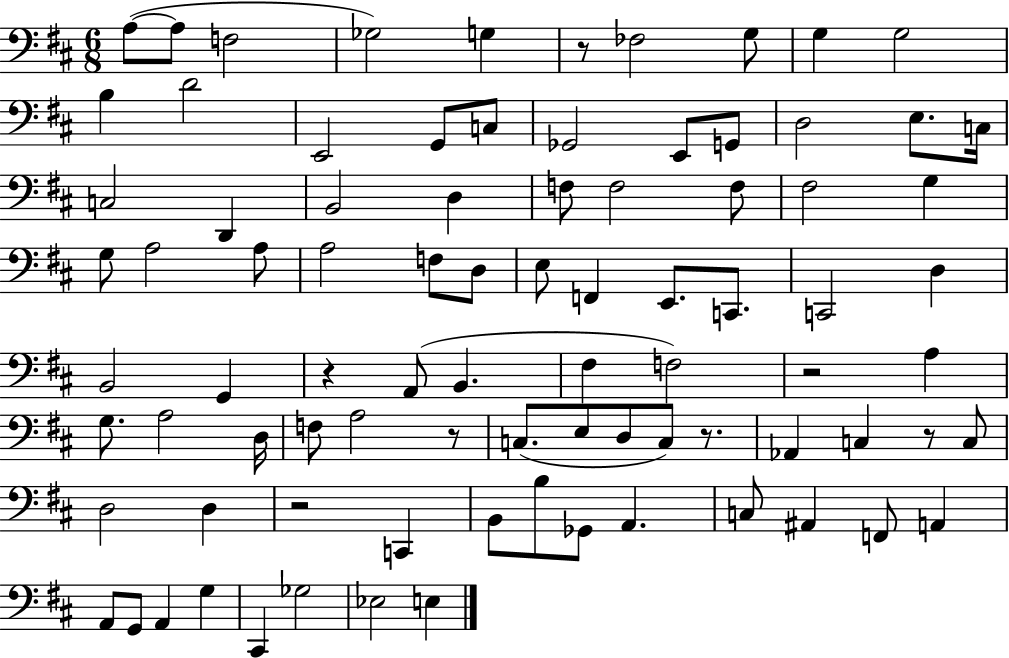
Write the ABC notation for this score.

X:1
T:
M:6/8
L:1/8
K:D clef=bass
(A,- A, =F,4 | _G,4) =G,2 | z _F,4 G, | G,2 G,4 |
B,2 D4 | E,,4 G,, =C, | _G,,4 E,, =G,, | D,4 E,3/2 =C,/2 |
=C,4 D,,2 | B,,4 D,2 | =F, =F,4 =F, | F,4 G,2 |
G, A,4 A, | A,4 =F, D, | E, =F,,2 E,,3/2 =C,,3/2 | =C,,4 D,2 |
B,,4 G,,2 | z2 (A,, B,,3 | F,2 =F,4) | z4 A,2 |
G,3/2 A,4 D,/2 | =F, A,4 z | (=C,3/2 E, D, =C,) z3/2 | _A,,2 =C,2 z =C, |
D,4 D,2 | z4 =C,,2 | B,, B, _G,, A,,3 | =C, ^A,,2 =F,, =A,,2 |
A,, G,, A,,2 G,2 | C,,2 _G,4 | _E,4 =E,2 |]